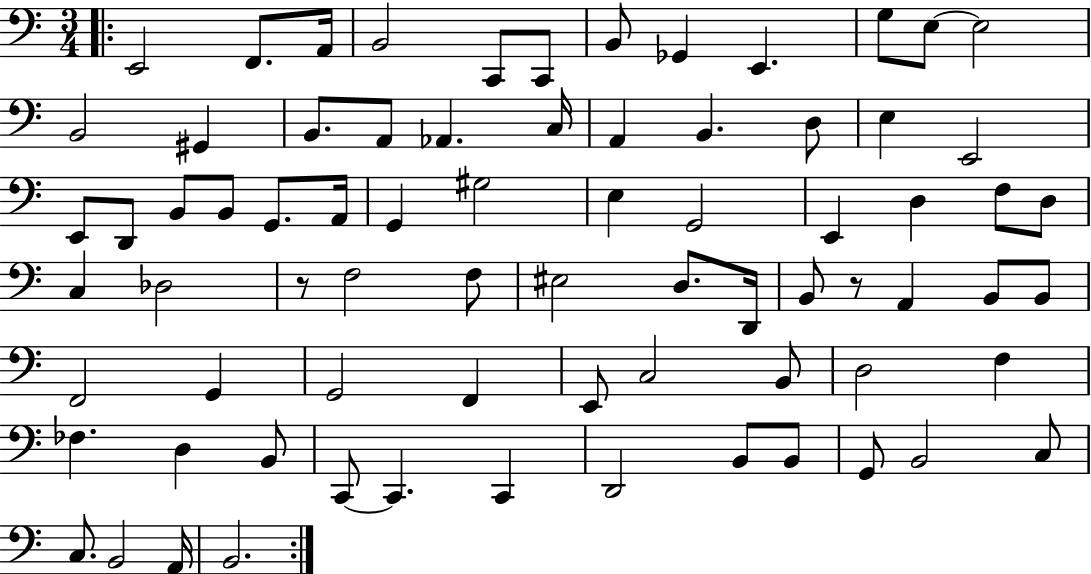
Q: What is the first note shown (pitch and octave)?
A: E2